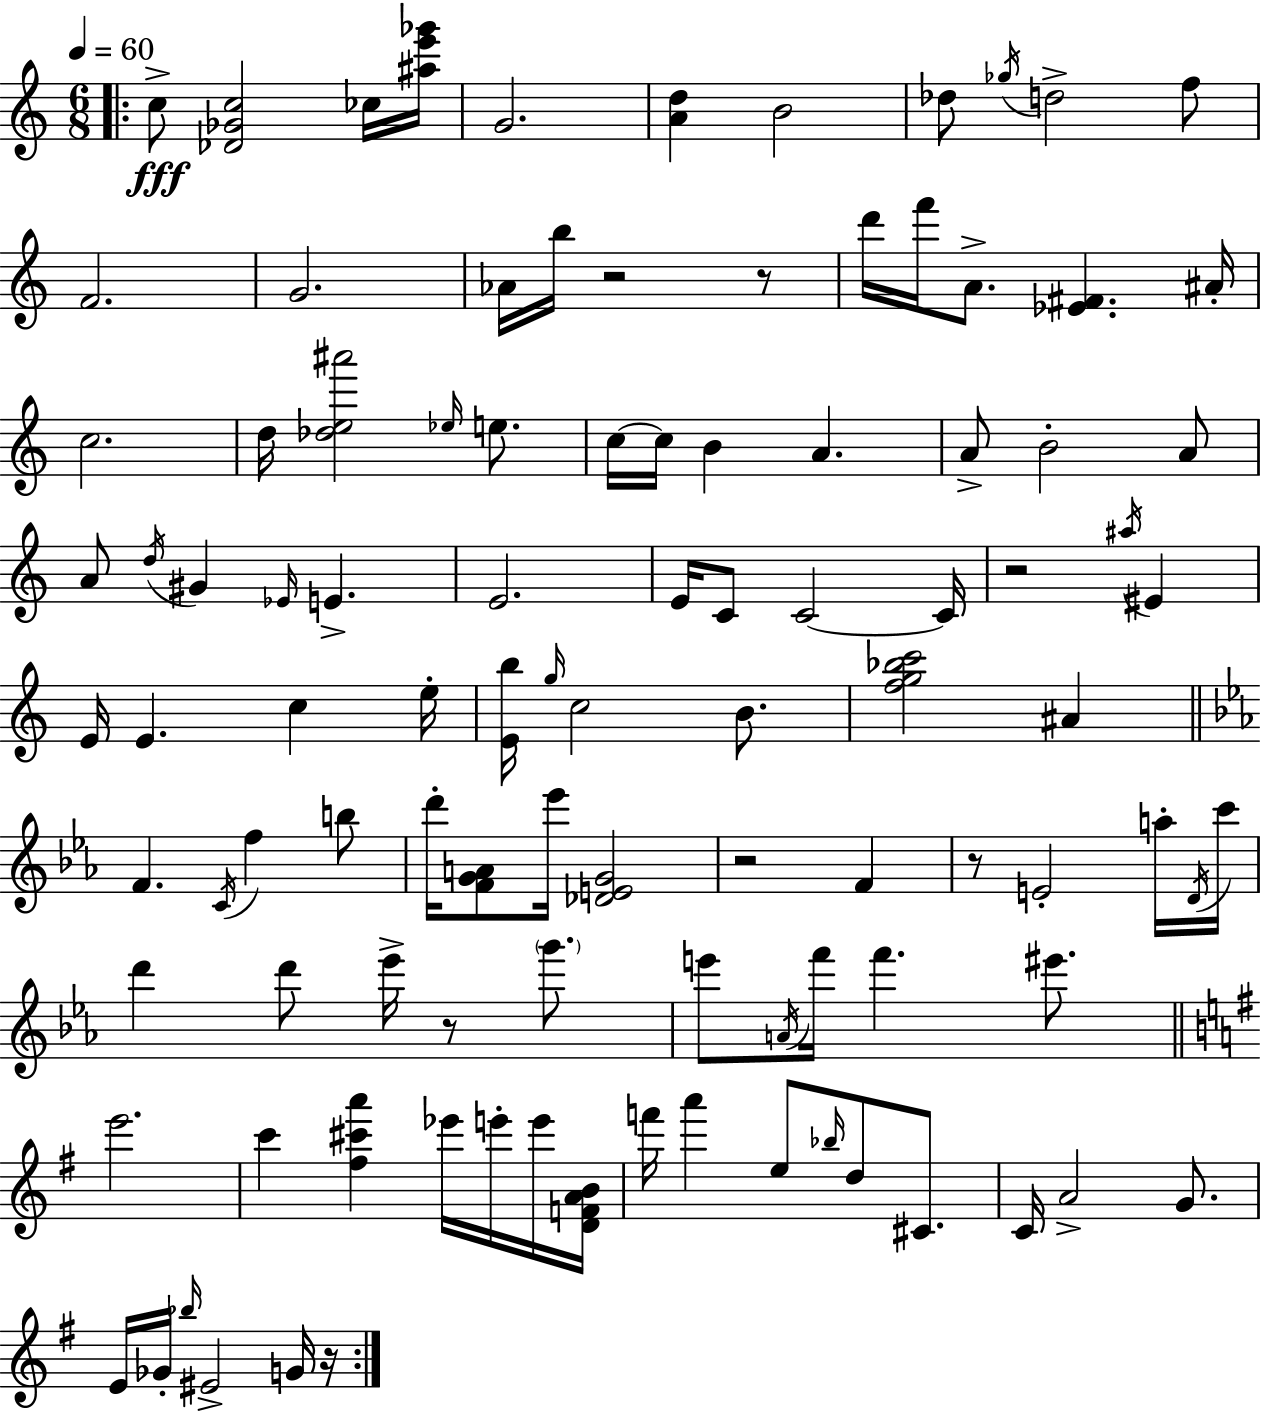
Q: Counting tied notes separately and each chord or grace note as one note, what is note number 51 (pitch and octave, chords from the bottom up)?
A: C5